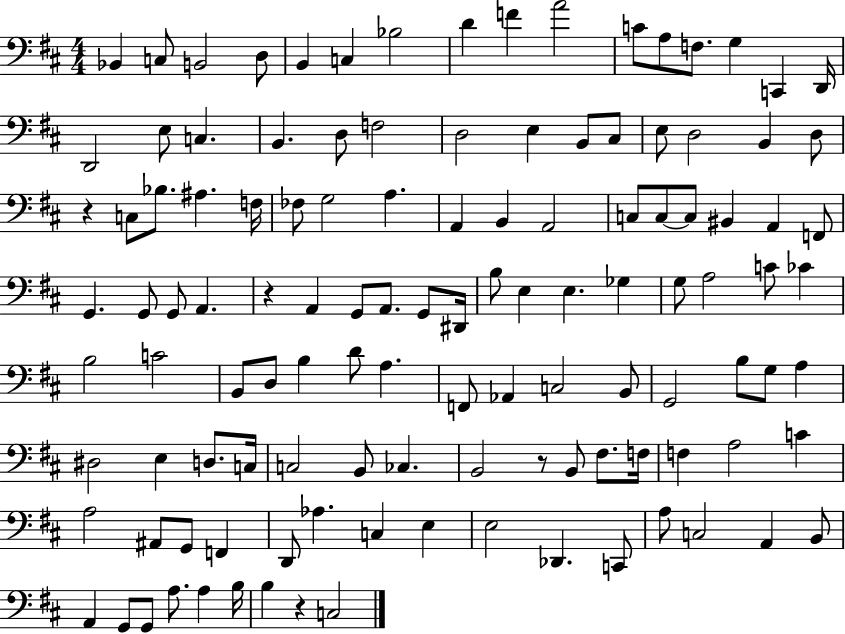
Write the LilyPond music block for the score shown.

{
  \clef bass
  \numericTimeSignature
  \time 4/4
  \key d \major
  bes,4 c8 b,2 d8 | b,4 c4 bes2 | d'4 f'4 a'2 | c'8 a8 f8. g4 c,4 d,16 | \break d,2 e8 c4. | b,4. d8 f2 | d2 e4 b,8 cis8 | e8 d2 b,4 d8 | \break r4 c8 bes8. ais4. f16 | fes8 g2 a4. | a,4 b,4 a,2 | c8 c8~ c8 bis,4 a,4 f,8 | \break g,4. g,8 g,8 a,4. | r4 a,4 g,8 a,8. g,8 dis,16 | b8 e4 e4. ges4 | g8 a2 c'8 ces'4 | \break b2 c'2 | b,8 d8 b4 d'8 a4. | f,8 aes,4 c2 b,8 | g,2 b8 g8 a4 | \break dis2 e4 d8. c16 | c2 b,8 ces4. | b,2 r8 b,8 fis8. f16 | f4 a2 c'4 | \break a2 ais,8 g,8 f,4 | d,8 aes4. c4 e4 | e2 des,4. c,8 | a8 c2 a,4 b,8 | \break a,4 g,8 g,8 a8. a4 b16 | b4 r4 c2 | \bar "|."
}